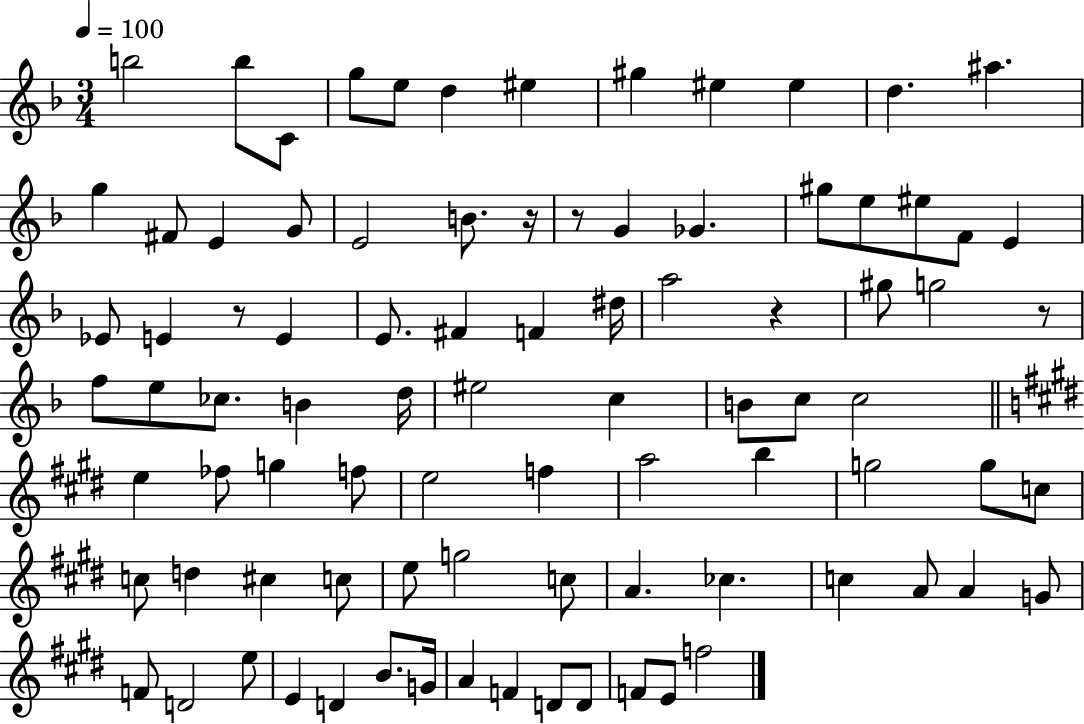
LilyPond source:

{
  \clef treble
  \numericTimeSignature
  \time 3/4
  \key f \major
  \tempo 4 = 100
  b''2 b''8 c'8 | g''8 e''8 d''4 eis''4 | gis''4 eis''4 eis''4 | d''4. ais''4. | \break g''4 fis'8 e'4 g'8 | e'2 b'8. r16 | r8 g'4 ges'4. | gis''8 e''8 eis''8 f'8 e'4 | \break ees'8 e'4 r8 e'4 | e'8. fis'4 f'4 dis''16 | a''2 r4 | gis''8 g''2 r8 | \break f''8 e''8 ces''8. b'4 d''16 | eis''2 c''4 | b'8 c''8 c''2 | \bar "||" \break \key e \major e''4 fes''8 g''4 f''8 | e''2 f''4 | a''2 b''4 | g''2 g''8 c''8 | \break c''8 d''4 cis''4 c''8 | e''8 g''2 c''8 | a'4. ces''4. | c''4 a'8 a'4 g'8 | \break f'8 d'2 e''8 | e'4 d'4 b'8. g'16 | a'4 f'4 d'8 d'8 | f'8 e'8 f''2 | \break \bar "|."
}